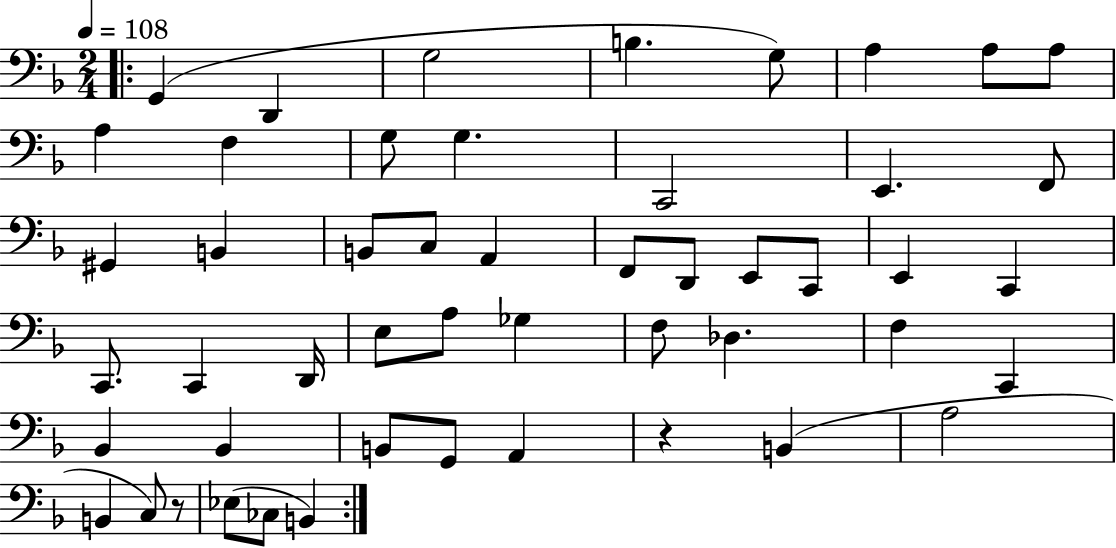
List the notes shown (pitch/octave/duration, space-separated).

G2/q D2/q G3/h B3/q. G3/e A3/q A3/e A3/e A3/q F3/q G3/e G3/q. C2/h E2/q. F2/e G#2/q B2/q B2/e C3/e A2/q F2/e D2/e E2/e C2/e E2/q C2/q C2/e. C2/q D2/s E3/e A3/e Gb3/q F3/e Db3/q. F3/q C2/q Bb2/q Bb2/q B2/e G2/e A2/q R/q B2/q A3/h B2/q C3/e R/e Eb3/e Cb3/e B2/q